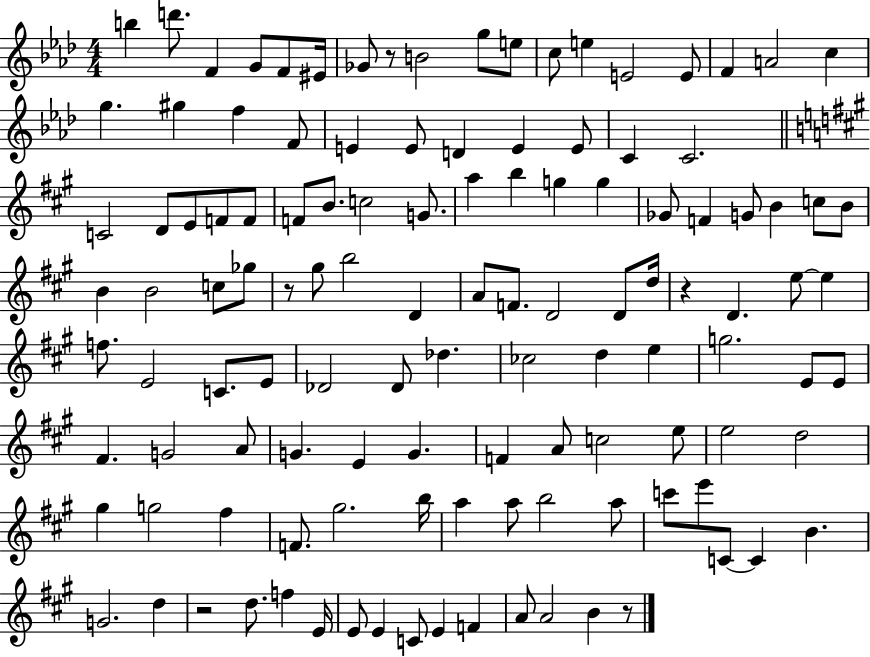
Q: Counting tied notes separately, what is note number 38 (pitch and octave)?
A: A5